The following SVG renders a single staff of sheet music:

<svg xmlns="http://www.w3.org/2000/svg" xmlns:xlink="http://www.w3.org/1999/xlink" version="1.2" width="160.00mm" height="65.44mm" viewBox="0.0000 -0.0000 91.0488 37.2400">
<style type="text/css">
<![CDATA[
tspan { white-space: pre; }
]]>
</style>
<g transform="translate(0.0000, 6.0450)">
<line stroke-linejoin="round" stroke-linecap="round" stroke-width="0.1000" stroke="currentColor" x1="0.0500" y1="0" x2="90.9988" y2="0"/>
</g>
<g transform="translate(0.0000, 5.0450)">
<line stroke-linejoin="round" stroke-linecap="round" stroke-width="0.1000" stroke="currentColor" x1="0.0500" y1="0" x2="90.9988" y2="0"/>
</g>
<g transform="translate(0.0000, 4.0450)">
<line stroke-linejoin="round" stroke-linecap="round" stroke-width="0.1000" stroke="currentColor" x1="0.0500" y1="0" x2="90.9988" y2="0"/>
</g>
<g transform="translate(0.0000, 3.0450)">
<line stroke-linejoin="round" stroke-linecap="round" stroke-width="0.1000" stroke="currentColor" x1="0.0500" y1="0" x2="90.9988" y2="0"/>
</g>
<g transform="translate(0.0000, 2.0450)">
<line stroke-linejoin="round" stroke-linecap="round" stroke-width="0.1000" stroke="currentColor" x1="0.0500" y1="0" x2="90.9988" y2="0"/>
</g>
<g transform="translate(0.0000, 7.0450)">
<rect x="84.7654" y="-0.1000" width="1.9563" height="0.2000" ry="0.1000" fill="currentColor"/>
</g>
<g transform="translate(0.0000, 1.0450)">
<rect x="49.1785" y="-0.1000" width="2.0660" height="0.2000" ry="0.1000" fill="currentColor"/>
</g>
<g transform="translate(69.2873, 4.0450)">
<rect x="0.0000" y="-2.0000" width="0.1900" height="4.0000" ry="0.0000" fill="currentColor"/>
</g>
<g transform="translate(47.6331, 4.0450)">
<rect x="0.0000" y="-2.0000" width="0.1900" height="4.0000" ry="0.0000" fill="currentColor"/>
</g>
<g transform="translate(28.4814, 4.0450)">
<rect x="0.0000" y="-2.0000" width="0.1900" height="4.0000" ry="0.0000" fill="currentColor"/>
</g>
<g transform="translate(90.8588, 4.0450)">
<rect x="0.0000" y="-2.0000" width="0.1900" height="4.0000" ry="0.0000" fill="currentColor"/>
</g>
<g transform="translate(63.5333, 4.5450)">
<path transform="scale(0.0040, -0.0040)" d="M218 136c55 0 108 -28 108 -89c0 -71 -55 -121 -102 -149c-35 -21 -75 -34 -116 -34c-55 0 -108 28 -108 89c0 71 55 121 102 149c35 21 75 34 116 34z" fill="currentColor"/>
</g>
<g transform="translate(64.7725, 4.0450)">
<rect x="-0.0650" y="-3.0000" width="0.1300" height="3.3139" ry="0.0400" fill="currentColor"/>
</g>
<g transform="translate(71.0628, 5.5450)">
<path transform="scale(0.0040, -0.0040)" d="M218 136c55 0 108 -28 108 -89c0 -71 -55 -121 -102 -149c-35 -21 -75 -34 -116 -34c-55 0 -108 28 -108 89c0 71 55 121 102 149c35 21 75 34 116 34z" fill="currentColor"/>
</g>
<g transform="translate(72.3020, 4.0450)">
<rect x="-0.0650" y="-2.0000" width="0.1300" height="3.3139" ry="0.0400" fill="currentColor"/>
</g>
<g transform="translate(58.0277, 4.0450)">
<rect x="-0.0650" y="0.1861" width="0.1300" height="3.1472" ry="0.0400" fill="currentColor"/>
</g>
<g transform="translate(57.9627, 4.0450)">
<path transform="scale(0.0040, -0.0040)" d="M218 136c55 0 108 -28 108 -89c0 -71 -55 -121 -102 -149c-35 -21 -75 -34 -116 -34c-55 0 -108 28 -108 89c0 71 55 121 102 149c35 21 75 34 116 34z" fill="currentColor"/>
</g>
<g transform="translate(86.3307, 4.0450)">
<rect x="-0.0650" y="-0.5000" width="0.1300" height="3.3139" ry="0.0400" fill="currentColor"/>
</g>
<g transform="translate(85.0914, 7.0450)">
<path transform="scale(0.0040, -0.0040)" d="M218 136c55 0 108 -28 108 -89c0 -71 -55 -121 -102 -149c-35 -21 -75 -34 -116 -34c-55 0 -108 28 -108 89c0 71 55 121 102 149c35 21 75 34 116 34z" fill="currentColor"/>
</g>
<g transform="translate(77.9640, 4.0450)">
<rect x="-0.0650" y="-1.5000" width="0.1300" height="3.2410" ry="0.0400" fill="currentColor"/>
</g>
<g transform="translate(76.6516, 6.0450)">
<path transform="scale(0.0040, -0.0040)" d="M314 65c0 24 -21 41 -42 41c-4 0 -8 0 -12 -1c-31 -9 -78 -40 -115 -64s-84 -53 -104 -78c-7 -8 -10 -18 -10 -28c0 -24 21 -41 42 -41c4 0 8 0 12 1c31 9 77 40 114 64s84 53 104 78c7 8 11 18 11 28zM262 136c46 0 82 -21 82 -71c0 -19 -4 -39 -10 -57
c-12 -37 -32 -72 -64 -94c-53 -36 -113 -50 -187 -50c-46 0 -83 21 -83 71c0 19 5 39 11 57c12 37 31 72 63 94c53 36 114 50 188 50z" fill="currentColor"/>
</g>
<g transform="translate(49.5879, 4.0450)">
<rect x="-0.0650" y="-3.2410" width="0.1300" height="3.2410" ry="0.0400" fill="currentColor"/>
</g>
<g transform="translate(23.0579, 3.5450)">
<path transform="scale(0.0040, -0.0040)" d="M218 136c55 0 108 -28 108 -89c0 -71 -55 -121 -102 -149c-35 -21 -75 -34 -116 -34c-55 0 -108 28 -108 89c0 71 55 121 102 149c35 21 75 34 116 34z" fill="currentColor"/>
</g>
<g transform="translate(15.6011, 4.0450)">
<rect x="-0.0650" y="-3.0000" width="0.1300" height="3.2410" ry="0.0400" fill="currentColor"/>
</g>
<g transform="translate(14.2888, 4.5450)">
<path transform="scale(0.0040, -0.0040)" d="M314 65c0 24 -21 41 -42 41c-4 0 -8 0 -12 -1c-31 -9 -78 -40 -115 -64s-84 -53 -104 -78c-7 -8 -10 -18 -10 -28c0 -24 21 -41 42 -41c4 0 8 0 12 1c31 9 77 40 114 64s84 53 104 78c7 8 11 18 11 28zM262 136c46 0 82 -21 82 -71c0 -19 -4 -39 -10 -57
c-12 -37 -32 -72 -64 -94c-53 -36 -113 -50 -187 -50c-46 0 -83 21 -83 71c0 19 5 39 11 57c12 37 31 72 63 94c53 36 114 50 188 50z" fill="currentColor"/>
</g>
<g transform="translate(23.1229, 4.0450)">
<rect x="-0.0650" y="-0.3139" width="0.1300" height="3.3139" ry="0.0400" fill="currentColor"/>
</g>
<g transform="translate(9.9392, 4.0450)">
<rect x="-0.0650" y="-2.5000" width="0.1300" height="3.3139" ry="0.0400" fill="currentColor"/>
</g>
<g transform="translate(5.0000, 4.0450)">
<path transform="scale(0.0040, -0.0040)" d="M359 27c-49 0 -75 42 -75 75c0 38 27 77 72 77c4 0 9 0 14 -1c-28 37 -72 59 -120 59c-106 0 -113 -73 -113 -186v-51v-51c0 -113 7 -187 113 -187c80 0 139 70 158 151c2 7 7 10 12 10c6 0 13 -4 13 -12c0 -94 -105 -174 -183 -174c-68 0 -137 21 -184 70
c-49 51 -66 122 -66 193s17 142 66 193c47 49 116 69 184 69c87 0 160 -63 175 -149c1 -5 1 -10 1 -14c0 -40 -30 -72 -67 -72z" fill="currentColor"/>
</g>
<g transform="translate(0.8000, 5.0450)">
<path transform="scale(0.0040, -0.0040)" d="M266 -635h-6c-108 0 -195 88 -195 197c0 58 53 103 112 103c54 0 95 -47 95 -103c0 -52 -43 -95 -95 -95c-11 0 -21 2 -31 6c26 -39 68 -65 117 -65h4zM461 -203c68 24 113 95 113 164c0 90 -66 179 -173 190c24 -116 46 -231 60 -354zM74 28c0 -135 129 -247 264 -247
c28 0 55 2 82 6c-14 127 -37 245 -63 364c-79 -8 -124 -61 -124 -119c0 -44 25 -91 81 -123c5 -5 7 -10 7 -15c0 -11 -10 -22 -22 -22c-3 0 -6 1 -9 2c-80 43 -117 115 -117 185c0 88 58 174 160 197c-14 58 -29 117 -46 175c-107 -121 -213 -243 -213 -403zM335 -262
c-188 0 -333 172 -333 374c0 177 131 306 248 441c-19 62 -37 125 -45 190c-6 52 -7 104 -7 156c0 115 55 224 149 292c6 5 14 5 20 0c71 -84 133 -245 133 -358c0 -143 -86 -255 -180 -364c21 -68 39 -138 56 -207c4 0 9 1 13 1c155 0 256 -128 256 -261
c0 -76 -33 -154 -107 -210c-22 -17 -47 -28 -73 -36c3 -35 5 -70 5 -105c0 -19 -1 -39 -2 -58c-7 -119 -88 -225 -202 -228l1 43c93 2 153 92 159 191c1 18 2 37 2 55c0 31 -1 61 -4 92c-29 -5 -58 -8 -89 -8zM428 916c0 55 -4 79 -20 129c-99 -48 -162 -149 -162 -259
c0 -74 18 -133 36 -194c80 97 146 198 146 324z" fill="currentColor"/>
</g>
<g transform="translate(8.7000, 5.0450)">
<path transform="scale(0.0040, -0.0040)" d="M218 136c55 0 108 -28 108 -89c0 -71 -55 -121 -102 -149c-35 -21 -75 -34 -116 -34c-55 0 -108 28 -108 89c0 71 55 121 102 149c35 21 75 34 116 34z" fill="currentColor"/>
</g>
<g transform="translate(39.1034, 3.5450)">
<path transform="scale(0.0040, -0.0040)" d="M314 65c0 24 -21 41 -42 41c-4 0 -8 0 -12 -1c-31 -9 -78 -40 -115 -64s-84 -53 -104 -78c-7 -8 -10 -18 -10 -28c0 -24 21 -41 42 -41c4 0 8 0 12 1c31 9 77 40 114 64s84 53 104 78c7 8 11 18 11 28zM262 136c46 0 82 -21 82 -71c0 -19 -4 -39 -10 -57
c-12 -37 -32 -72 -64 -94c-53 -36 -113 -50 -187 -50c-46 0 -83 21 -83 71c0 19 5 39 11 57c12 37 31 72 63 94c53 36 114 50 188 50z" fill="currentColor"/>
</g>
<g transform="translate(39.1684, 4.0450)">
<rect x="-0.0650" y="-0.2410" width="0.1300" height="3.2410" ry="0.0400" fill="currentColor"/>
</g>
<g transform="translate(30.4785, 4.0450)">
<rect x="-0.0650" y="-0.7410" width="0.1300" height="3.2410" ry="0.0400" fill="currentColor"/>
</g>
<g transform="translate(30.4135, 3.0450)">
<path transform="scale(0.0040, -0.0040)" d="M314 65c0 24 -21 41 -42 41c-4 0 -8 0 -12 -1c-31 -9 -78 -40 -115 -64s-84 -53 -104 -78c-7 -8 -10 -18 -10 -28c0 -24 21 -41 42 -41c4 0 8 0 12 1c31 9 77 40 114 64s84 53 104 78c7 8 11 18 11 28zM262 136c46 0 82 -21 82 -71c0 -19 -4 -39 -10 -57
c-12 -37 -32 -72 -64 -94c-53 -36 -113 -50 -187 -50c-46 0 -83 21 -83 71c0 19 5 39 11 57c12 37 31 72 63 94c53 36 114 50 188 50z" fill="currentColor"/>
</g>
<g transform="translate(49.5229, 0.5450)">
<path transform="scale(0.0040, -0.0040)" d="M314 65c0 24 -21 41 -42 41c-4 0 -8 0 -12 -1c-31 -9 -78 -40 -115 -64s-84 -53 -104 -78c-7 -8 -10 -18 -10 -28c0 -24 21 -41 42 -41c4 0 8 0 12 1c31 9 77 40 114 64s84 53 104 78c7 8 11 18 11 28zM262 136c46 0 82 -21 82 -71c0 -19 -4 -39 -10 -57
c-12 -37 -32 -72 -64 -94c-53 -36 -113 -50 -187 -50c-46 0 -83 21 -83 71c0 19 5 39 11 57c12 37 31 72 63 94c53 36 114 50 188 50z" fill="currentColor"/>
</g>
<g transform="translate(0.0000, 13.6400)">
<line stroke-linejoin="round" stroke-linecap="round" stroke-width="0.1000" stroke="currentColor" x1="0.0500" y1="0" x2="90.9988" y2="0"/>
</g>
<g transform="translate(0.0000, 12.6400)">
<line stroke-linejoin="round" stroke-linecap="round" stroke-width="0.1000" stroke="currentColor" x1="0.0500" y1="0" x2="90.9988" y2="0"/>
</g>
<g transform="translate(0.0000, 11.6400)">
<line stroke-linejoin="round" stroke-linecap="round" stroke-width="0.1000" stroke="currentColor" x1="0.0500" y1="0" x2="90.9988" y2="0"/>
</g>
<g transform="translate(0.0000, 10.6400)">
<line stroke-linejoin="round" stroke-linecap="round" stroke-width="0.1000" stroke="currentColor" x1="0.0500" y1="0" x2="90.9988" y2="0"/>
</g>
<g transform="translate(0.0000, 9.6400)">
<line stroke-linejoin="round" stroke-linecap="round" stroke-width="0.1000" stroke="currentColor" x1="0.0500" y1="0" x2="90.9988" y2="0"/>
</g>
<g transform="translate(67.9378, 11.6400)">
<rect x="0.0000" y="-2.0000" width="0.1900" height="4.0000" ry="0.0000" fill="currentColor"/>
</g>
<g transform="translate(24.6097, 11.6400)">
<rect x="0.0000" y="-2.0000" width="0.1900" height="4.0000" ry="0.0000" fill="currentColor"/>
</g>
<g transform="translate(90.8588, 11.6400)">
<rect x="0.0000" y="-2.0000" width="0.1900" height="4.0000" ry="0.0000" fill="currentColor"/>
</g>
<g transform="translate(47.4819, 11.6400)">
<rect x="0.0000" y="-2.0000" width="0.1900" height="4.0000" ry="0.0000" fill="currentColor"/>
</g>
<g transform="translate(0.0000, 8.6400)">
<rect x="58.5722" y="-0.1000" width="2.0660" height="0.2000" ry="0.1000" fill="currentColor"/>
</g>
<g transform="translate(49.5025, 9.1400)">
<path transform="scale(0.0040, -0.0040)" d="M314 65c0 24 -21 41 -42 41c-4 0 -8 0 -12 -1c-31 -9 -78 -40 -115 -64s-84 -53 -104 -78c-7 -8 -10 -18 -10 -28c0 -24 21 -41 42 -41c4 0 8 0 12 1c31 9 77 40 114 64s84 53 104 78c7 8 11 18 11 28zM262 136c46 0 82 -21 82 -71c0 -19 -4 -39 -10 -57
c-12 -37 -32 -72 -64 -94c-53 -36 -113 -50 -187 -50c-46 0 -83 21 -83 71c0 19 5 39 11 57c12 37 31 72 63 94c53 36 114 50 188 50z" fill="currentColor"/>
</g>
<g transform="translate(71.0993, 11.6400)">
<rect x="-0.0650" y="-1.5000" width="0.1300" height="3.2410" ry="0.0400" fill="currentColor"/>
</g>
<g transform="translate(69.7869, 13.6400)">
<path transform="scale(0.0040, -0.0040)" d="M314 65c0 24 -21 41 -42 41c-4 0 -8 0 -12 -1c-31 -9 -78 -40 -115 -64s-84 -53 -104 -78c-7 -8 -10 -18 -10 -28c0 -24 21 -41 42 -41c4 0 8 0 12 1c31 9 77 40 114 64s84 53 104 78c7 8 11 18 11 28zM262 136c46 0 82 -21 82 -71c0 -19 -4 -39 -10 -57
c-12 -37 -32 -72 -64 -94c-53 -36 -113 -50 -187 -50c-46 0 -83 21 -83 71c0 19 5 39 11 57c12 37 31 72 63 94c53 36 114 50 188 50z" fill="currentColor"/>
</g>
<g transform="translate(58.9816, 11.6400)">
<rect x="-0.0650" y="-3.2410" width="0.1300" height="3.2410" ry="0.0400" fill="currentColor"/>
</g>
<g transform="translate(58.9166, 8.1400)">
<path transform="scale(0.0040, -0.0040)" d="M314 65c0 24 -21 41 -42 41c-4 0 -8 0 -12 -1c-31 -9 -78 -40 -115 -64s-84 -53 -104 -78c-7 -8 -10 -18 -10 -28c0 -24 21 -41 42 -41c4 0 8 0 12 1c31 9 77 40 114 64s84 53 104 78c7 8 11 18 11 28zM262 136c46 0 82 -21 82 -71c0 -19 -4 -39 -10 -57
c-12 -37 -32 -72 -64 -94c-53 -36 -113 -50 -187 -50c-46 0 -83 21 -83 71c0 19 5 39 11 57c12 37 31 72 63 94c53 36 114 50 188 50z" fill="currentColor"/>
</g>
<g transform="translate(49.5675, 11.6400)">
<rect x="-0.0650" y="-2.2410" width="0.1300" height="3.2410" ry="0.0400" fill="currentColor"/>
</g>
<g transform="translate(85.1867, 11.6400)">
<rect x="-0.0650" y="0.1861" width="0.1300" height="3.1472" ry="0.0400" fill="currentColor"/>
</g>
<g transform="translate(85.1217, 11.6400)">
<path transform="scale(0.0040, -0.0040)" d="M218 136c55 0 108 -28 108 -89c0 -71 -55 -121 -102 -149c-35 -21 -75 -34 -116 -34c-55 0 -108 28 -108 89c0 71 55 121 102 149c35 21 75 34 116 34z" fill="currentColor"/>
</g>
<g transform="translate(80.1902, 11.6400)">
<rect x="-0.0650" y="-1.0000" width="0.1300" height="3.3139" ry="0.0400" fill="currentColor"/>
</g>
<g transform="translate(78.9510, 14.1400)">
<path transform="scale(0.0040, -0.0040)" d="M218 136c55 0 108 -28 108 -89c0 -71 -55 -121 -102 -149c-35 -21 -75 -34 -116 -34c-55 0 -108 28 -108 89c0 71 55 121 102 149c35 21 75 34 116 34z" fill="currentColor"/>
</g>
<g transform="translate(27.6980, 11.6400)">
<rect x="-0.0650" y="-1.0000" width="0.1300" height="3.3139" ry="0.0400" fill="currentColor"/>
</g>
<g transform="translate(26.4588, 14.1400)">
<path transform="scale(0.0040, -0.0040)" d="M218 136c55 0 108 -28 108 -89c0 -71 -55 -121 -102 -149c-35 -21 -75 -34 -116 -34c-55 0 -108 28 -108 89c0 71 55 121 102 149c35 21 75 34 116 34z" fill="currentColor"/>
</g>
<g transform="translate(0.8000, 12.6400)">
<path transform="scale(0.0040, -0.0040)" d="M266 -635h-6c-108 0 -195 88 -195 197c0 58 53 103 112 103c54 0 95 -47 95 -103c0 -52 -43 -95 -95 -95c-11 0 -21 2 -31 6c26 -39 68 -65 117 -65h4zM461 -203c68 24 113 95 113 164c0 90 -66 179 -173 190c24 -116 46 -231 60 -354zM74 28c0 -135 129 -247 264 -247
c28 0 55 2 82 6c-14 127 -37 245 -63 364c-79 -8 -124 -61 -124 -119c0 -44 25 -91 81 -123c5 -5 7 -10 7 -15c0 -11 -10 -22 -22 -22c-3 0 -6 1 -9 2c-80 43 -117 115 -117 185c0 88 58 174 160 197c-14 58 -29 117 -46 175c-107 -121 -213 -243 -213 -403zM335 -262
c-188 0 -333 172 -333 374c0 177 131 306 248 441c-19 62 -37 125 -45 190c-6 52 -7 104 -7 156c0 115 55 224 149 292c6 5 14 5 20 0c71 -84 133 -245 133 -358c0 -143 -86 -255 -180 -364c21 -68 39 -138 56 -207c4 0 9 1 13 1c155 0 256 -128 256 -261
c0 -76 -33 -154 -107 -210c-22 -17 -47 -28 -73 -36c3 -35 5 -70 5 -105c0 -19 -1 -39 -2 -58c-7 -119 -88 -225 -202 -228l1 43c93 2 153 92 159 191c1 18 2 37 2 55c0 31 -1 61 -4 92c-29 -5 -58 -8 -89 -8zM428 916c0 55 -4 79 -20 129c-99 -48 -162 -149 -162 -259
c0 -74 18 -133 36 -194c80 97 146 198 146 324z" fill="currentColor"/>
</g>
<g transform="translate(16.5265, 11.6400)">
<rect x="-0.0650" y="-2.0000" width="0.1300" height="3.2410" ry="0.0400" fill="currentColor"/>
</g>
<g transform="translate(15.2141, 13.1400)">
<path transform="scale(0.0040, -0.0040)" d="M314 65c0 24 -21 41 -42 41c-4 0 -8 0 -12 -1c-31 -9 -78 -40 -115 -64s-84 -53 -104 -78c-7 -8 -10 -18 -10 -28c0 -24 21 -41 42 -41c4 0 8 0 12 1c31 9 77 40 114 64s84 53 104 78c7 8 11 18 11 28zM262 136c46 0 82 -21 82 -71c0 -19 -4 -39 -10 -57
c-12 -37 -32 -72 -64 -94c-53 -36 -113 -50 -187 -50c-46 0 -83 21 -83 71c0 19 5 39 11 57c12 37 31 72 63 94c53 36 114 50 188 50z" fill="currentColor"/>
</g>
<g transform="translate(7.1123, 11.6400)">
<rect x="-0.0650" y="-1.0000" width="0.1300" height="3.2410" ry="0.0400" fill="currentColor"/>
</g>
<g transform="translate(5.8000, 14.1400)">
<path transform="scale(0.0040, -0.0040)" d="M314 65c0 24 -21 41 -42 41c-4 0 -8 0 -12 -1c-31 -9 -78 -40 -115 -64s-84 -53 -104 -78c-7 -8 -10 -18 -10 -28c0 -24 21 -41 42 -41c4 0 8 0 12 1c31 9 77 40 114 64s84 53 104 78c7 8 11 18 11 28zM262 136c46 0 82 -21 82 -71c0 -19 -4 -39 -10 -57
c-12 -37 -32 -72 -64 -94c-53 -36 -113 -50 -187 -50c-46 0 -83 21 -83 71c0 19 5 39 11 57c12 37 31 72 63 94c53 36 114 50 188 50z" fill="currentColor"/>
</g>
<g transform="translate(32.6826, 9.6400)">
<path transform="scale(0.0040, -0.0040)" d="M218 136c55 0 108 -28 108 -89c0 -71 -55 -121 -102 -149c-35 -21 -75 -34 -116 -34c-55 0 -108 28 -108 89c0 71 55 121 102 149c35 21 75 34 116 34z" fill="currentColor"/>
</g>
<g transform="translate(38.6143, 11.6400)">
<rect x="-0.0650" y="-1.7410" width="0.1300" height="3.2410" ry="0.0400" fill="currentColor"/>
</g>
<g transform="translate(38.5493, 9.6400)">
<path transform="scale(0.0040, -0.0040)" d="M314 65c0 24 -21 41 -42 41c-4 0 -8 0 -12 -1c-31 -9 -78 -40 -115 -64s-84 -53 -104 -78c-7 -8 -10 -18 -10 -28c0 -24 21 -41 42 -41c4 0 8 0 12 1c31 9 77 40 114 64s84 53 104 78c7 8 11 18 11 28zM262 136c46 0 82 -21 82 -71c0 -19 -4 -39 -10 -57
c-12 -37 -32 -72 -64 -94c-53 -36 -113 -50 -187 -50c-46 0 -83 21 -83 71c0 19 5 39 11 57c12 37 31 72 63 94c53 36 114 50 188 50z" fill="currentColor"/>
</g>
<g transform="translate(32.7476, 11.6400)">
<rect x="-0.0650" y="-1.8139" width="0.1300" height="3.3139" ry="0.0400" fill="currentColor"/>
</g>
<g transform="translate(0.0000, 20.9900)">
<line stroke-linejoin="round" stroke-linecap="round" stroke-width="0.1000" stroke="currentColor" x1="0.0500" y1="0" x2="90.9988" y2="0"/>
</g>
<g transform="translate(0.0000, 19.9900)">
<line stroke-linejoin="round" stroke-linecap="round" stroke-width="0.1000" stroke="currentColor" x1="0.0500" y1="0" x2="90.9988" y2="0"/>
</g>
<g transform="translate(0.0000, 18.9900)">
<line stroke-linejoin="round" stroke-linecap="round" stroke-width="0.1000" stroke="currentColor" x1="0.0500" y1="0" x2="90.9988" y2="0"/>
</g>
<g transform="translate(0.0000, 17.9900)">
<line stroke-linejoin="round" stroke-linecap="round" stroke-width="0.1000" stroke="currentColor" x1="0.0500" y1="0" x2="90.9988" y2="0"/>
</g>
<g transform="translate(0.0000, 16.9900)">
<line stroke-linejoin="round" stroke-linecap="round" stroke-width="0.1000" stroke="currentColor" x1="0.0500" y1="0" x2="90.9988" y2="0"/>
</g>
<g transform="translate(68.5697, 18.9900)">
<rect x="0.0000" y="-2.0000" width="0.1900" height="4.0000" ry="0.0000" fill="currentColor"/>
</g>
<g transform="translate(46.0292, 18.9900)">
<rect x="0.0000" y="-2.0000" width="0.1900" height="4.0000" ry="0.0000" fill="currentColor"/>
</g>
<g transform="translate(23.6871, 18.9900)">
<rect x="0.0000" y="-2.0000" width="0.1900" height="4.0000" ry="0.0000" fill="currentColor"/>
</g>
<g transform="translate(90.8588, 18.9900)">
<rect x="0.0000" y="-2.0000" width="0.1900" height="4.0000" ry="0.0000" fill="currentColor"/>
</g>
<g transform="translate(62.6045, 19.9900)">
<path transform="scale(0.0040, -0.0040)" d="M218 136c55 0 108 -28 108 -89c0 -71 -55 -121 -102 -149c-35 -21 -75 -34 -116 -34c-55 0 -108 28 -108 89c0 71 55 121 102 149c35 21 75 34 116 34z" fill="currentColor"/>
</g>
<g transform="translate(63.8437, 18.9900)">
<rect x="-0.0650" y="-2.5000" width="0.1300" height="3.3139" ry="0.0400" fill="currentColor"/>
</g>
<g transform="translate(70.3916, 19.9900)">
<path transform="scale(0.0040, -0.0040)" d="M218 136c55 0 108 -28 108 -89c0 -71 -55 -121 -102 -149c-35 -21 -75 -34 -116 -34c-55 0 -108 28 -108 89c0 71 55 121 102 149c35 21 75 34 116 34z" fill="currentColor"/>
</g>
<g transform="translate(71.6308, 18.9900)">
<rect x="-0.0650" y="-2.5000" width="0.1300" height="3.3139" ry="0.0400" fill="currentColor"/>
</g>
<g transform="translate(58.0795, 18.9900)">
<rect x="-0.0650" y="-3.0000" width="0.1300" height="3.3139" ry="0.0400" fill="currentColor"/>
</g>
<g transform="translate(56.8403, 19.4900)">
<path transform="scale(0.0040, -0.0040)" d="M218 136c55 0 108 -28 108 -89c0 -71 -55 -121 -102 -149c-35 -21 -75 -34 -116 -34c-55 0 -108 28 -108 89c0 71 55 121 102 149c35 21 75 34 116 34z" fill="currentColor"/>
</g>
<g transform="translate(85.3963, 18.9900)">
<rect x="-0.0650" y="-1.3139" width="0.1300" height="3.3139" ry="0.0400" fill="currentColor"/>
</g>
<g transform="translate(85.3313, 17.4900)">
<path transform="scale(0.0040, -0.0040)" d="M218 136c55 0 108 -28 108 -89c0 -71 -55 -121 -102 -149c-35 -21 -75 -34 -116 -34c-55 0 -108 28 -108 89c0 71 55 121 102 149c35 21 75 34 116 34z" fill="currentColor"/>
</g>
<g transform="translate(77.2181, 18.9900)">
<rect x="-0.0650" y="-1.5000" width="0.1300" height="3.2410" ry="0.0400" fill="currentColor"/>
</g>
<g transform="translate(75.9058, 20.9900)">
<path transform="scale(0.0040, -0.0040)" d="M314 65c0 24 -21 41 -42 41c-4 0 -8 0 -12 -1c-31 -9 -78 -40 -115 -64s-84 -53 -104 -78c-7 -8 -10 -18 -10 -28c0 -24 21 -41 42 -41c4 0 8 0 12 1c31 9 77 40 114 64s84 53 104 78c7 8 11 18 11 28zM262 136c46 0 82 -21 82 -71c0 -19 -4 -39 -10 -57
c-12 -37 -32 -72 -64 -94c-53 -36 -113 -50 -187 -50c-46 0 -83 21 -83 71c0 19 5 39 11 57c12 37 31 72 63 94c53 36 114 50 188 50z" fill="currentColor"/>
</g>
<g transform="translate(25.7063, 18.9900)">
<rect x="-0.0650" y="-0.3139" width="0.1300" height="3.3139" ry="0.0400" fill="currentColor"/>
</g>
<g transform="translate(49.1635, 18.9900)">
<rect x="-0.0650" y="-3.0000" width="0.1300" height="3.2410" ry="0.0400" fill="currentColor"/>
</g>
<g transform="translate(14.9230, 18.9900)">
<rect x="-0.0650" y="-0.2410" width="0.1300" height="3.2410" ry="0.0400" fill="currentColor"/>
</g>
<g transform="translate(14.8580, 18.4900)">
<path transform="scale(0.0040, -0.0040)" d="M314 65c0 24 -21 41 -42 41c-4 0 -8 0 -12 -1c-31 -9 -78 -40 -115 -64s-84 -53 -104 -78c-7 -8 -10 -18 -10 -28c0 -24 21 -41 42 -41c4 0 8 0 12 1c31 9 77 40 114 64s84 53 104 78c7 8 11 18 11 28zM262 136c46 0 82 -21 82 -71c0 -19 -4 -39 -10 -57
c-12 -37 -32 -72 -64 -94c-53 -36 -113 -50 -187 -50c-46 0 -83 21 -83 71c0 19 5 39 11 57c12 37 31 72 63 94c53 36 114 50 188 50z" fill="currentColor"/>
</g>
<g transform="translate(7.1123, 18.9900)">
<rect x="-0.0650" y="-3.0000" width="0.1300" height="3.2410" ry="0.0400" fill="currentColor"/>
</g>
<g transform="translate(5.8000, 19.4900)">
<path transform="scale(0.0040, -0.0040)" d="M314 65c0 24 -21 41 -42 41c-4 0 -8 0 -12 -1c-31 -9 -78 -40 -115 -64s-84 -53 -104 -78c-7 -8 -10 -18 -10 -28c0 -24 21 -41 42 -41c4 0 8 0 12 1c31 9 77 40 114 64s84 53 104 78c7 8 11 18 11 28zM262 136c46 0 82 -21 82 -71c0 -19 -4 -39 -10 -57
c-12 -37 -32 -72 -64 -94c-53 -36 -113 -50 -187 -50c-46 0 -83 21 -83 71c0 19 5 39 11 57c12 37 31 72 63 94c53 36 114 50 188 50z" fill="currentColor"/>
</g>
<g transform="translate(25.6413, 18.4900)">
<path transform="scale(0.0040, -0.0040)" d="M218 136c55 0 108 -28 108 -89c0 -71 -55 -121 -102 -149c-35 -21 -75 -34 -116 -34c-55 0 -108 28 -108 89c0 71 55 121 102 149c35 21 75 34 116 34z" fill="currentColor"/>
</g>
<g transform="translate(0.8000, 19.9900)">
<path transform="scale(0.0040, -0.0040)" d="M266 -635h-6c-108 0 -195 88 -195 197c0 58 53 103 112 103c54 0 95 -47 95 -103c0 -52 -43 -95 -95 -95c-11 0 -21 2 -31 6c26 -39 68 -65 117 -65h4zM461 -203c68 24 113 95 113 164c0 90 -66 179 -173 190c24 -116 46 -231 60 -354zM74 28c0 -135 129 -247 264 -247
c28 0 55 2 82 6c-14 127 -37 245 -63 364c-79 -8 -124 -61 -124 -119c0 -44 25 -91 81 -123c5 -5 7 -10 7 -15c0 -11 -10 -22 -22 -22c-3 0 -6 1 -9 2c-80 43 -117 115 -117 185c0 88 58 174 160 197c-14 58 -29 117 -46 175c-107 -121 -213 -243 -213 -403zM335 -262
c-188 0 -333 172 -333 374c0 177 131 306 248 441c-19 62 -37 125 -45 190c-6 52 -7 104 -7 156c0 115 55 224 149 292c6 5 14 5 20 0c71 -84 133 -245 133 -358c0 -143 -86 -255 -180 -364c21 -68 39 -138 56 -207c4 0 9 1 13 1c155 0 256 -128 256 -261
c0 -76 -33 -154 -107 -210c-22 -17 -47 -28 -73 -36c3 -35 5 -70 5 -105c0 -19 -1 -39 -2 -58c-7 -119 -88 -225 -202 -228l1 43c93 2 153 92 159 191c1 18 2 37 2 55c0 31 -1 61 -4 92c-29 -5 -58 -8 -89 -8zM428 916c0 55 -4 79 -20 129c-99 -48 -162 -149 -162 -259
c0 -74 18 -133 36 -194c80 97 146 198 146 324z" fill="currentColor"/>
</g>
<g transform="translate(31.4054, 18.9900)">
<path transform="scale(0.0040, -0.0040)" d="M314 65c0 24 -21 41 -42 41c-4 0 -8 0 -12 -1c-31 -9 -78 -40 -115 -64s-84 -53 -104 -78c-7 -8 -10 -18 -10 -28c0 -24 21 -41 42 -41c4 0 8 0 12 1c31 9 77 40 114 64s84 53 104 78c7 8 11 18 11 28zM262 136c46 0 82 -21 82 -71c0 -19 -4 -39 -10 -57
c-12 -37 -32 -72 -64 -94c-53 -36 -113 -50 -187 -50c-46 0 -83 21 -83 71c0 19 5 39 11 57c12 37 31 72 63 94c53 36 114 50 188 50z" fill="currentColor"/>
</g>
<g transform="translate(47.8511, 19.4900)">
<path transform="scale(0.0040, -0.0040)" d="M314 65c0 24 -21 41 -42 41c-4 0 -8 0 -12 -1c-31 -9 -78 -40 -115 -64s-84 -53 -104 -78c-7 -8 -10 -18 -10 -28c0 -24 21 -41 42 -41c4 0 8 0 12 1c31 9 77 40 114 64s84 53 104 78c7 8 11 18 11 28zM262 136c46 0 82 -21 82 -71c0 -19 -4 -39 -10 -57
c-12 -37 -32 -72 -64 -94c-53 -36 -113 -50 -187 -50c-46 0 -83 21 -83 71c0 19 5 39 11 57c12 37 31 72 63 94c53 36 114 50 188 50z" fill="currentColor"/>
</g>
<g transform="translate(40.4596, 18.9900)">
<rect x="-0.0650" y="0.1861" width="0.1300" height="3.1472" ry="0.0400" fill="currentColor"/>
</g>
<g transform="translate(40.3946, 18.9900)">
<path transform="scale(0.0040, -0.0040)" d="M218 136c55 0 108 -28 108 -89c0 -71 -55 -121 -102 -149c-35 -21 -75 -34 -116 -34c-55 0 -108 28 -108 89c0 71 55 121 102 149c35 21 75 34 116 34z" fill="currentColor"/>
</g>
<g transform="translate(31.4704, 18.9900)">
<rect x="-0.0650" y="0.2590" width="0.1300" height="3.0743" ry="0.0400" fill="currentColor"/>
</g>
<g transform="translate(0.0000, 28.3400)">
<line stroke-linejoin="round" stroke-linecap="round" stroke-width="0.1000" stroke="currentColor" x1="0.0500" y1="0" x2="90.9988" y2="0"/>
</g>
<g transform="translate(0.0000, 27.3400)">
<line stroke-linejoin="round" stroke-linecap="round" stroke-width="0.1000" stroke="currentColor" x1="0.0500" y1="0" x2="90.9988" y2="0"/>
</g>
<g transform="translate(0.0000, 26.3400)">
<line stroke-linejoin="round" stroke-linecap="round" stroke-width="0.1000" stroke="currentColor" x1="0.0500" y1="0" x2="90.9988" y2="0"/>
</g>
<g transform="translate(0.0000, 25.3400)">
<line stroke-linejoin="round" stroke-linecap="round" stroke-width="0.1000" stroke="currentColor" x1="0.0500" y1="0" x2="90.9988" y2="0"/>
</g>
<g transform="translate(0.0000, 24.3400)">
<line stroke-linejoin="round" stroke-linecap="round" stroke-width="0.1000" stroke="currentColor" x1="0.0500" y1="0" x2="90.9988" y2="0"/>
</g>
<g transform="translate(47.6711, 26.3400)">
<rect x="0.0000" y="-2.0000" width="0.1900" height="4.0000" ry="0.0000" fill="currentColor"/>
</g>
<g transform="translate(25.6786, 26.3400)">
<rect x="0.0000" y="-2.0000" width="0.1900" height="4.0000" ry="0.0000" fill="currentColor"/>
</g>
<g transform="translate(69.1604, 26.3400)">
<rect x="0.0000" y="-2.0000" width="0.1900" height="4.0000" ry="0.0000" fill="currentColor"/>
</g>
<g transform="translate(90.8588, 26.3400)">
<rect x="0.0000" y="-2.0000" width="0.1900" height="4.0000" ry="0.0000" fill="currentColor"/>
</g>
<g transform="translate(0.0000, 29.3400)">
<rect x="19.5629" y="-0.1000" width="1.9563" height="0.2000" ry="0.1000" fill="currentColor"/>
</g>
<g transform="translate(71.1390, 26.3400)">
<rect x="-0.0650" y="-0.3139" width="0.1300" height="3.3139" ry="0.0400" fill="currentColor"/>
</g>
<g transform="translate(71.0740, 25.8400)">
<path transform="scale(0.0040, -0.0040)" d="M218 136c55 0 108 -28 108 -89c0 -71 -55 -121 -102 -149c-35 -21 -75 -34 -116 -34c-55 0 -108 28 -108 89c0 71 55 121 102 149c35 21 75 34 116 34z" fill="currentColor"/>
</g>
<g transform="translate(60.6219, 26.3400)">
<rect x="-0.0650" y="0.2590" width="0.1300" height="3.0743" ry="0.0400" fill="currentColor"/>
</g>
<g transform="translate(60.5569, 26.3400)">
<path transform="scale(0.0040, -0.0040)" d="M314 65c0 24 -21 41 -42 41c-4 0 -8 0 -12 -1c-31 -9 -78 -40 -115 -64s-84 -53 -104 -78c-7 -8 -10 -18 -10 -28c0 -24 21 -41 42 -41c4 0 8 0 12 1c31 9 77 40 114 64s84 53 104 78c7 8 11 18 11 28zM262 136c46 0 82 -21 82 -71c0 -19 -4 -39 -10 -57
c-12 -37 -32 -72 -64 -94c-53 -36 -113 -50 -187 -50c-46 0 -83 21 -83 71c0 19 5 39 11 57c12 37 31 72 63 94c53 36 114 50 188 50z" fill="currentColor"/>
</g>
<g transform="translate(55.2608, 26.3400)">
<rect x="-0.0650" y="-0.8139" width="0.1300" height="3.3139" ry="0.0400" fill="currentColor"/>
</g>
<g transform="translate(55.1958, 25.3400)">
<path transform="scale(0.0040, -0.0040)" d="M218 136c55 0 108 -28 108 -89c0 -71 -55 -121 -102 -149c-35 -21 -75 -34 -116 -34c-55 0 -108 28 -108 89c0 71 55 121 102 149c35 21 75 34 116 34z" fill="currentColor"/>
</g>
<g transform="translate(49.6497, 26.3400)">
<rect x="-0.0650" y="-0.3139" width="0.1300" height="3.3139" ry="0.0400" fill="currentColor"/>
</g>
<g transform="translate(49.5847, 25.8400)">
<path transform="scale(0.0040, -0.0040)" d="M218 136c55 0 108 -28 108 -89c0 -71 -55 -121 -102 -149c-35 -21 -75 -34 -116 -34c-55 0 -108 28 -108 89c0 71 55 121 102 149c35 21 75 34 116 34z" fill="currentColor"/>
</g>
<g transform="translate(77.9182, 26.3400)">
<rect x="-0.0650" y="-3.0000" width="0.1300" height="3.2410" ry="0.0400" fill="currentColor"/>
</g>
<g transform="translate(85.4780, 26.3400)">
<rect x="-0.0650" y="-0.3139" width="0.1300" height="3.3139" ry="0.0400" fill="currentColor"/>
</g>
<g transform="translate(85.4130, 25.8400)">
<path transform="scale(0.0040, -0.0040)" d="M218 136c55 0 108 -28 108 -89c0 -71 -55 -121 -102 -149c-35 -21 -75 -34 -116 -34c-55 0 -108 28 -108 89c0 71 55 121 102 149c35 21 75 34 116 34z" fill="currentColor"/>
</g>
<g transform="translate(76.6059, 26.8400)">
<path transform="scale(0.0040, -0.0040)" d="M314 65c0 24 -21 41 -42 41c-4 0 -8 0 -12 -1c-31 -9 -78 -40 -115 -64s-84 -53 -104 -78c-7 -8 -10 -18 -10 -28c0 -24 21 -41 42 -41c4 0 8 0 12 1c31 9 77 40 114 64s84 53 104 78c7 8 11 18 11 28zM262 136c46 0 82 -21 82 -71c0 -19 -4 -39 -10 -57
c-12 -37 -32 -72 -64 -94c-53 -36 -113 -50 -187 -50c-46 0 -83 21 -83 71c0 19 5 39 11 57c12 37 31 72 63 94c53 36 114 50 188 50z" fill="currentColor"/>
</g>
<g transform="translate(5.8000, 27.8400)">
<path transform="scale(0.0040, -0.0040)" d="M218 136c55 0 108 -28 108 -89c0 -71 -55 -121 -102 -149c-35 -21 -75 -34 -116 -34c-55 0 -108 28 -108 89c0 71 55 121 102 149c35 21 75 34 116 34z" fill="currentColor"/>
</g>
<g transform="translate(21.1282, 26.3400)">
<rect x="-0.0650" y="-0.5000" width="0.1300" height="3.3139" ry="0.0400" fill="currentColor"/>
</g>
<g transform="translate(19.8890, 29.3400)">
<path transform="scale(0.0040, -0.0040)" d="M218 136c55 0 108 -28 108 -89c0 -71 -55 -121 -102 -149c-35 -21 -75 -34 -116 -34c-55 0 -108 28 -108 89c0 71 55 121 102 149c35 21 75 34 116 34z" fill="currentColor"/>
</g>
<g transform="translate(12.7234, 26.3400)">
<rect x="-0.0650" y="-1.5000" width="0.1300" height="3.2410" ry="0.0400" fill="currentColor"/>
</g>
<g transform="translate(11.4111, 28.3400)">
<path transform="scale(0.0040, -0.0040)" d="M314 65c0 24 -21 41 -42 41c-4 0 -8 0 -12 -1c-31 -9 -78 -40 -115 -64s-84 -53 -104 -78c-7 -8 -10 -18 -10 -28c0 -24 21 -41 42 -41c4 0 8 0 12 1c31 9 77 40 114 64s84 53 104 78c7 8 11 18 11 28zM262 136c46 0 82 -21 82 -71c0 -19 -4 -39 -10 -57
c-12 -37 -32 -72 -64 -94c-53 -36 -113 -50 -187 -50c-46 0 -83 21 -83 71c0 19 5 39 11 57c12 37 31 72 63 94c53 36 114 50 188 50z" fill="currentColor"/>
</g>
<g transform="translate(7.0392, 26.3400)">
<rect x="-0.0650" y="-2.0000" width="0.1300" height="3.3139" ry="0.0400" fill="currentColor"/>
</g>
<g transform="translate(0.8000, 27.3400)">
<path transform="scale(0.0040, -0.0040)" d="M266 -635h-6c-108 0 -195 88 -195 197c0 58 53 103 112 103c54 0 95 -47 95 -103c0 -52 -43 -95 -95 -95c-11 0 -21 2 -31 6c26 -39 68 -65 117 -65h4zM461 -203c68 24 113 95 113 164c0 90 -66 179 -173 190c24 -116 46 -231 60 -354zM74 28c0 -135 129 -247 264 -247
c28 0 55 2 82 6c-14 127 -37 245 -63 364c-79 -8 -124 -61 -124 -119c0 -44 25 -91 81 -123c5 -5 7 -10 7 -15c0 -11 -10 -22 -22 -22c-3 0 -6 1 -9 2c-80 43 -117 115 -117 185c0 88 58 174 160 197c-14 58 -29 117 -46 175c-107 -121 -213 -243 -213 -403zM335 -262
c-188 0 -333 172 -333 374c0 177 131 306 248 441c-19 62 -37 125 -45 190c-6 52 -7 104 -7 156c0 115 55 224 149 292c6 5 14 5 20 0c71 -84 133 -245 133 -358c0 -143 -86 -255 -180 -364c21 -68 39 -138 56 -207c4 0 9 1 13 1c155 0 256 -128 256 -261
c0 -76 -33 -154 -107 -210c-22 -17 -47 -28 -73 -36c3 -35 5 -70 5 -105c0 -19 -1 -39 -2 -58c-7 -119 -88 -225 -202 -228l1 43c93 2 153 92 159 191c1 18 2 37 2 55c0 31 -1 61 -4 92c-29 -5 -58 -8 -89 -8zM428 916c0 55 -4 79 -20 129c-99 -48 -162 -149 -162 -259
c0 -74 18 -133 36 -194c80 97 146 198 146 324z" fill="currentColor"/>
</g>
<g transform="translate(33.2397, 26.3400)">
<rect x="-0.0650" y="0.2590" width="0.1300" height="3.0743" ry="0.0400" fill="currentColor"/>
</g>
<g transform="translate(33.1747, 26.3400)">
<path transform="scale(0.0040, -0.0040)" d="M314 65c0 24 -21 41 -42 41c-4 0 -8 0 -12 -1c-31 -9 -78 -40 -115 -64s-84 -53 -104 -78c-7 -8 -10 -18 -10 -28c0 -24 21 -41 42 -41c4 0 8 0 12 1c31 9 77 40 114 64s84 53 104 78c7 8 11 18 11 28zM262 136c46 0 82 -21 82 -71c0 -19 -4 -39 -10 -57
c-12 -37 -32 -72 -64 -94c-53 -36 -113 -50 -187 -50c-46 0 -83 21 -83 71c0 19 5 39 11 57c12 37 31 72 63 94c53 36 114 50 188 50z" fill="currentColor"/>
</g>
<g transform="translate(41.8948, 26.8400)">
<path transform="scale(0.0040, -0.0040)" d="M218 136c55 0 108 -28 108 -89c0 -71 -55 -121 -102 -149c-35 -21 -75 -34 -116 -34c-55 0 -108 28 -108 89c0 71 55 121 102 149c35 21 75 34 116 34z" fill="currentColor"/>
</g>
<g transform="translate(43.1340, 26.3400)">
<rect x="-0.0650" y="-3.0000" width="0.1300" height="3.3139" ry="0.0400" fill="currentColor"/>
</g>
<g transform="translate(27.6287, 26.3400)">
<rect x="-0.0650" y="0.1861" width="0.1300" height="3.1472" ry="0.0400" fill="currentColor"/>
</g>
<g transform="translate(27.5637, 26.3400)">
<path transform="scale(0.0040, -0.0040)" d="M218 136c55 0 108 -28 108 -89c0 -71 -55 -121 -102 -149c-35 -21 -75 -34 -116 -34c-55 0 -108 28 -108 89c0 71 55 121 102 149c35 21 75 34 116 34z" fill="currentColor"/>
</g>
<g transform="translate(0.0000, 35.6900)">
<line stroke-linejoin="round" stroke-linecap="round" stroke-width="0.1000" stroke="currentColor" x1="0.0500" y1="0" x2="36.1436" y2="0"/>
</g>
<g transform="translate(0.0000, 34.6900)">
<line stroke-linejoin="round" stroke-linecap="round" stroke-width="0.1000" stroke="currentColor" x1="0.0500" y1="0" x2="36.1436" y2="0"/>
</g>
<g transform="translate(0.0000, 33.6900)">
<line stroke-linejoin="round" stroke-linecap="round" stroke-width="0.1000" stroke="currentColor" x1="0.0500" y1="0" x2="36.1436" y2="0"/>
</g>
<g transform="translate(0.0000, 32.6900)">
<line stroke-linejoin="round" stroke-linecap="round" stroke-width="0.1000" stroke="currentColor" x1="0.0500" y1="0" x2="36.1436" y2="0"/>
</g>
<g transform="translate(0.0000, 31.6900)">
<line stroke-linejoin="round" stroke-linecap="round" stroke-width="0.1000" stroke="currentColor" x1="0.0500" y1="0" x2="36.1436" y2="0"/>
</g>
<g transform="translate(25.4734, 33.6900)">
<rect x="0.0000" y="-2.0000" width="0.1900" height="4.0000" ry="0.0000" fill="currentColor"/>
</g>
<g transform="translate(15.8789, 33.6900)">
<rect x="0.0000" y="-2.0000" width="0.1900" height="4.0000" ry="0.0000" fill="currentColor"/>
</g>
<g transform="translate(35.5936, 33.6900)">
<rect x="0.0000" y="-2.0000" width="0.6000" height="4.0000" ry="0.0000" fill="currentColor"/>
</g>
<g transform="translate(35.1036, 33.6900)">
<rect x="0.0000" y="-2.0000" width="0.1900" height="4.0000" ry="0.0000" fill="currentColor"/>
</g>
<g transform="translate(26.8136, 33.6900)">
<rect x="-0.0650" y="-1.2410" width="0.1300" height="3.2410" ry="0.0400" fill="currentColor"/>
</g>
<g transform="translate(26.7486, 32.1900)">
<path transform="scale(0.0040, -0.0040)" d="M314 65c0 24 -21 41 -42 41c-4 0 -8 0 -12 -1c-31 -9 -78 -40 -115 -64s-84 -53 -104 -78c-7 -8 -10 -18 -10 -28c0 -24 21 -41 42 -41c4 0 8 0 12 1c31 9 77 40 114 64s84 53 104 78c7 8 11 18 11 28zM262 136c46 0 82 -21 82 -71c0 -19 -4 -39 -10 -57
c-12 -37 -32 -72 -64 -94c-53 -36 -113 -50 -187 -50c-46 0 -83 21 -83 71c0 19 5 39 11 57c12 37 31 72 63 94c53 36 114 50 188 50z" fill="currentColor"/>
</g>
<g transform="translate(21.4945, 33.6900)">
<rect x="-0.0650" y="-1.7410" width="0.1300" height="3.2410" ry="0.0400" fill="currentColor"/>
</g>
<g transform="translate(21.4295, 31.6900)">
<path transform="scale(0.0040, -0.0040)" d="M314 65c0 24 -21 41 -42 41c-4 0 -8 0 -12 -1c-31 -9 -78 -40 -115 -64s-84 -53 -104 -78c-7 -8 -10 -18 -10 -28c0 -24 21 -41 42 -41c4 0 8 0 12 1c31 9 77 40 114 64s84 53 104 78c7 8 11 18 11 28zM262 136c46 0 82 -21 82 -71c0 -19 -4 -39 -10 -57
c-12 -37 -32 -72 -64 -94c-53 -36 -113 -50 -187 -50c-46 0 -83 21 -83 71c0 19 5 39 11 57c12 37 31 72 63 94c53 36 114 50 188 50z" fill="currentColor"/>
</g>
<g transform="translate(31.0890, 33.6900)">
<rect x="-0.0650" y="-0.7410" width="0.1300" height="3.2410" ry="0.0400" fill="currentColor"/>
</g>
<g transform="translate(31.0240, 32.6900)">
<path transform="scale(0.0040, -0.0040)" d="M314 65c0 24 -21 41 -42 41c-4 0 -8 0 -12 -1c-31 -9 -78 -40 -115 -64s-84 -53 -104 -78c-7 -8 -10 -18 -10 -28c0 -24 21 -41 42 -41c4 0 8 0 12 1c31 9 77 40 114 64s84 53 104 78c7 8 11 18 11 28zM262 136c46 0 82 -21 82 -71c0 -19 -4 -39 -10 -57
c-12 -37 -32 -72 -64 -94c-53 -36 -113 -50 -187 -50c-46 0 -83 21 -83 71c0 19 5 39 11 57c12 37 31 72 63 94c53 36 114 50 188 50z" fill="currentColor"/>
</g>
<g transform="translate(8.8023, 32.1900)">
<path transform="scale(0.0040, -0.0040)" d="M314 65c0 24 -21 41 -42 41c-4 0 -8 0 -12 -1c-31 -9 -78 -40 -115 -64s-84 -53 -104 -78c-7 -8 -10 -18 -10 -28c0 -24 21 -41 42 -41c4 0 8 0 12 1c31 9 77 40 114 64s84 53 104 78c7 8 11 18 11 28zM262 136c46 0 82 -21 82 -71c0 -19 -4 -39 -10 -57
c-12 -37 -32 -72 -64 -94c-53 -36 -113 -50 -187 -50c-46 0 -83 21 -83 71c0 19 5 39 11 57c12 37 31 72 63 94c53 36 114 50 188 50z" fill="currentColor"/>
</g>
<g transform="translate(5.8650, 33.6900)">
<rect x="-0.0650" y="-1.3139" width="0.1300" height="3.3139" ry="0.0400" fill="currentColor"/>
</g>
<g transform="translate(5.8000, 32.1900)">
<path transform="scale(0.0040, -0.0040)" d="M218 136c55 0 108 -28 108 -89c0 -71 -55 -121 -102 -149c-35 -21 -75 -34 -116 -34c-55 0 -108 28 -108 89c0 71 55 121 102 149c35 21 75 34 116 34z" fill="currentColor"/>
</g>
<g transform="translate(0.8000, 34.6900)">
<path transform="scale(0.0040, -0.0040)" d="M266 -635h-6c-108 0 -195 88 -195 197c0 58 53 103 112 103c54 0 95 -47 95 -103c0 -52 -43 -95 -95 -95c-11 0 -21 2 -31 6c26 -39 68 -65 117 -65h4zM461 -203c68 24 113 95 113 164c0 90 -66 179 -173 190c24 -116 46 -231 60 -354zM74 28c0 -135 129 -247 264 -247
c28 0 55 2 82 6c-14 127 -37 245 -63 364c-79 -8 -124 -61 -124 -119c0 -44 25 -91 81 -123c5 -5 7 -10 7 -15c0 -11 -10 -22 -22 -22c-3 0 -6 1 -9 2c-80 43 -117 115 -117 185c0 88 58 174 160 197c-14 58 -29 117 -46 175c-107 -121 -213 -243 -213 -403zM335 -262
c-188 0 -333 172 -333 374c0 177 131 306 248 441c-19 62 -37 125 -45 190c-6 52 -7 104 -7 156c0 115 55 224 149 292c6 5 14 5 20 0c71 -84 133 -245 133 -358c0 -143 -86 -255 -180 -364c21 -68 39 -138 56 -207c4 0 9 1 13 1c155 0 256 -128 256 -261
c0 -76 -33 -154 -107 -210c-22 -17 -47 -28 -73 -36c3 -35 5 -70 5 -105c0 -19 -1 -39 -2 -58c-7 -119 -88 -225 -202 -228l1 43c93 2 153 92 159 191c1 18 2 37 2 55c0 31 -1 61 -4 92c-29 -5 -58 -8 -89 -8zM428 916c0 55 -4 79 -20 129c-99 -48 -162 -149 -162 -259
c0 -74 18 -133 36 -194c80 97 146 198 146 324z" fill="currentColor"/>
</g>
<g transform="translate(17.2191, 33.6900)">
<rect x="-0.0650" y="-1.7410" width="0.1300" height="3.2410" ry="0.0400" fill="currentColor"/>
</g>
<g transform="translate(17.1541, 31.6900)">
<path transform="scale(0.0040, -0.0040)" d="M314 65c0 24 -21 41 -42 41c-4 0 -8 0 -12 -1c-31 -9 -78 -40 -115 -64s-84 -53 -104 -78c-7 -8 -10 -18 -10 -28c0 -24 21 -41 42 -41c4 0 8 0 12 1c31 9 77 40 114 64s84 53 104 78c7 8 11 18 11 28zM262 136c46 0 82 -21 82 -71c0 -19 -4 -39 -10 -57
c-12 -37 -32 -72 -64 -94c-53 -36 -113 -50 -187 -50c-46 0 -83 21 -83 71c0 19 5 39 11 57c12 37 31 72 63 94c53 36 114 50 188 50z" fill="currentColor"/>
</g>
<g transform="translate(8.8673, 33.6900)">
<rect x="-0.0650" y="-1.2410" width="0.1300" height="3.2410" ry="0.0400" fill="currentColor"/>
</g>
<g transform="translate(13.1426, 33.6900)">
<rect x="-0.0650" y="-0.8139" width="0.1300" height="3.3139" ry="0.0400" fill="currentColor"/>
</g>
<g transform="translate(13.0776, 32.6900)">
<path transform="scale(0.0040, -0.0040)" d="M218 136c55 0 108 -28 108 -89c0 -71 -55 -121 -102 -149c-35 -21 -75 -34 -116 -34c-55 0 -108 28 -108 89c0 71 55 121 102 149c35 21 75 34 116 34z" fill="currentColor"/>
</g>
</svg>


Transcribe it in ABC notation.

X:1
T:
M:C
L:1/8
K:C
G2 A4 c2 | d4 c4 | b4 B2 A2 | F2 E4 C2 |
D4 F4 | D2 f2 f4 | g4 b4 | E4 D2 B2 |
A4 c4 | c2 B4 B2 | A4 A2 G2 | G2 E4 e2 |
F2 E4 C2 | B2 B4 A2 | c2 d2 B4 | c2 A4 c2 |
e2 e4 d2 | f4 f4 | e4 d4 |]